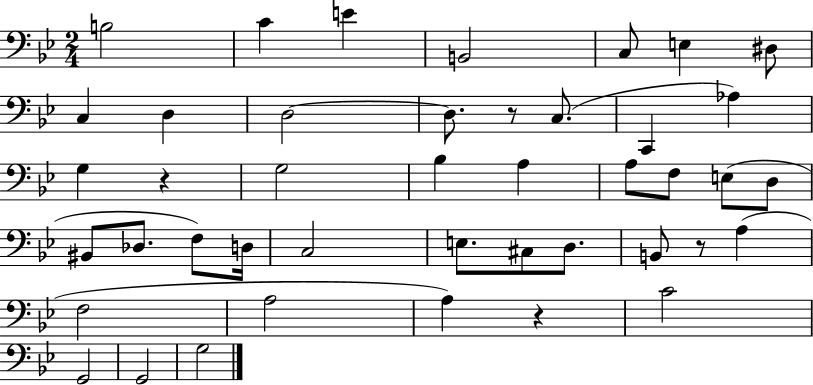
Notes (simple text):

B3/h C4/q E4/q B2/h C3/e E3/q D#3/e C3/q D3/q D3/h D3/e. R/e C3/e. C2/q Ab3/q G3/q R/q G3/h Bb3/q A3/q A3/e F3/e E3/e D3/e B#2/e Db3/e. F3/e D3/s C3/h E3/e. C#3/e D3/e. B2/e R/e A3/q F3/h A3/h A3/q R/q C4/h G2/h G2/h G3/h